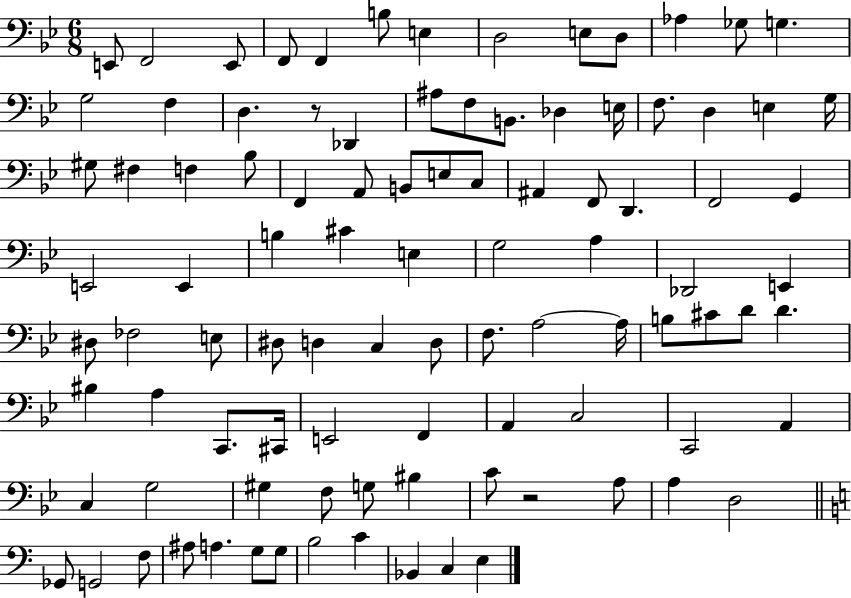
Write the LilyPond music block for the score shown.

{
  \clef bass
  \numericTimeSignature
  \time 6/8
  \key bes \major
  e,8 f,2 e,8 | f,8 f,4 b8 e4 | d2 e8 d8 | aes4 ges8 g4. | \break g2 f4 | d4. r8 des,4 | ais8 f8 b,8. des4 e16 | f8. d4 e4 g16 | \break gis8 fis4 f4 bes8 | f,4 a,8 b,8 e8 c8 | ais,4 f,8 d,4. | f,2 g,4 | \break e,2 e,4 | b4 cis'4 e4 | g2 a4 | des,2 e,4 | \break dis8 fes2 e8 | dis8 d4 c4 d8 | f8. a2~ a16 | b8 cis'8 d'8 d'4. | \break bis4 a4 c,8. cis,16 | e,2 f,4 | a,4 c2 | c,2 a,4 | \break c4 g2 | gis4 f8 g8 bis4 | c'8 r2 a8 | a4 d2 | \break \bar "||" \break \key c \major ges,8 g,2 f8 | ais8 a4. g8 g8 | b2 c'4 | bes,4 c4 e4 | \break \bar "|."
}